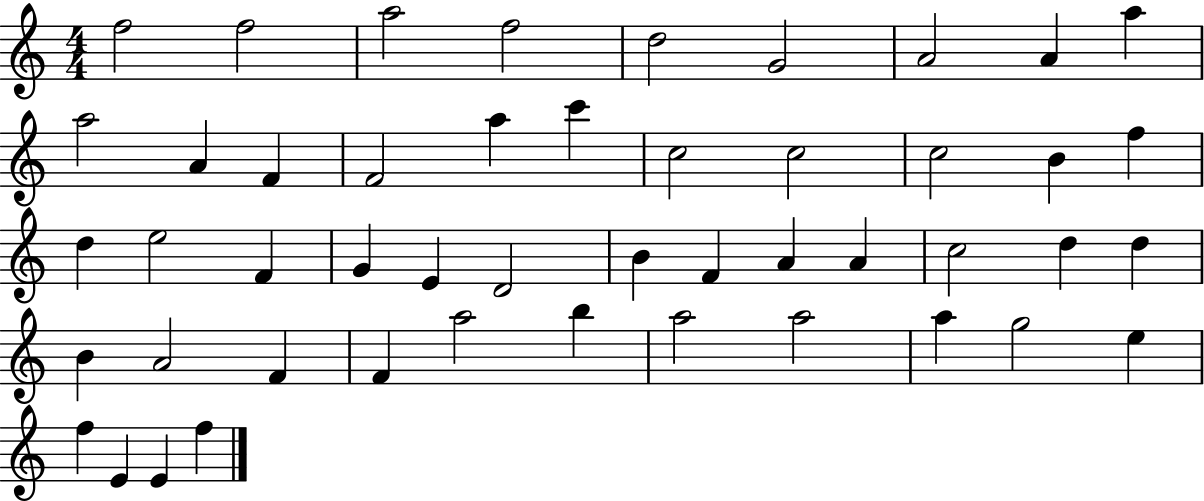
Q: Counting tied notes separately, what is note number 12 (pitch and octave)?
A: F4